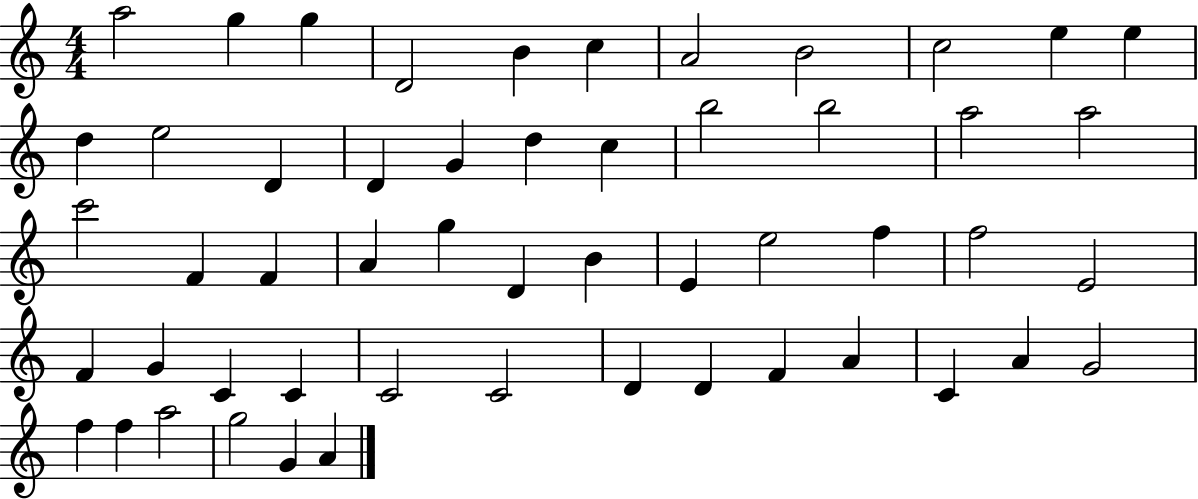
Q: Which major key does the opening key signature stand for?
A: C major